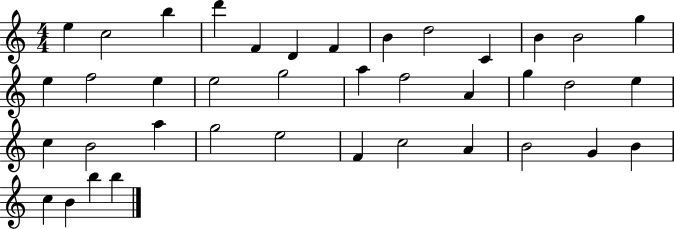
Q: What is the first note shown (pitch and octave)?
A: E5